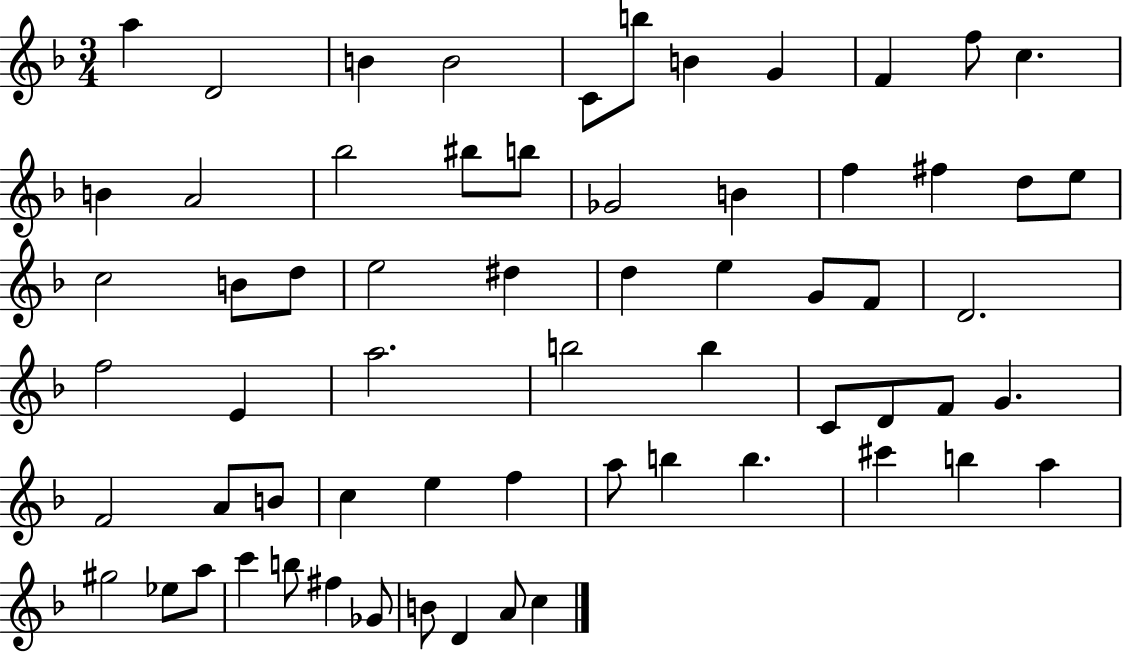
{
  \clef treble
  \numericTimeSignature
  \time 3/4
  \key f \major
  a''4 d'2 | b'4 b'2 | c'8 b''8 b'4 g'4 | f'4 f''8 c''4. | \break b'4 a'2 | bes''2 bis''8 b''8 | ges'2 b'4 | f''4 fis''4 d''8 e''8 | \break c''2 b'8 d''8 | e''2 dis''4 | d''4 e''4 g'8 f'8 | d'2. | \break f''2 e'4 | a''2. | b''2 b''4 | c'8 d'8 f'8 g'4. | \break f'2 a'8 b'8 | c''4 e''4 f''4 | a''8 b''4 b''4. | cis'''4 b''4 a''4 | \break gis''2 ees''8 a''8 | c'''4 b''8 fis''4 ges'8 | b'8 d'4 a'8 c''4 | \bar "|."
}